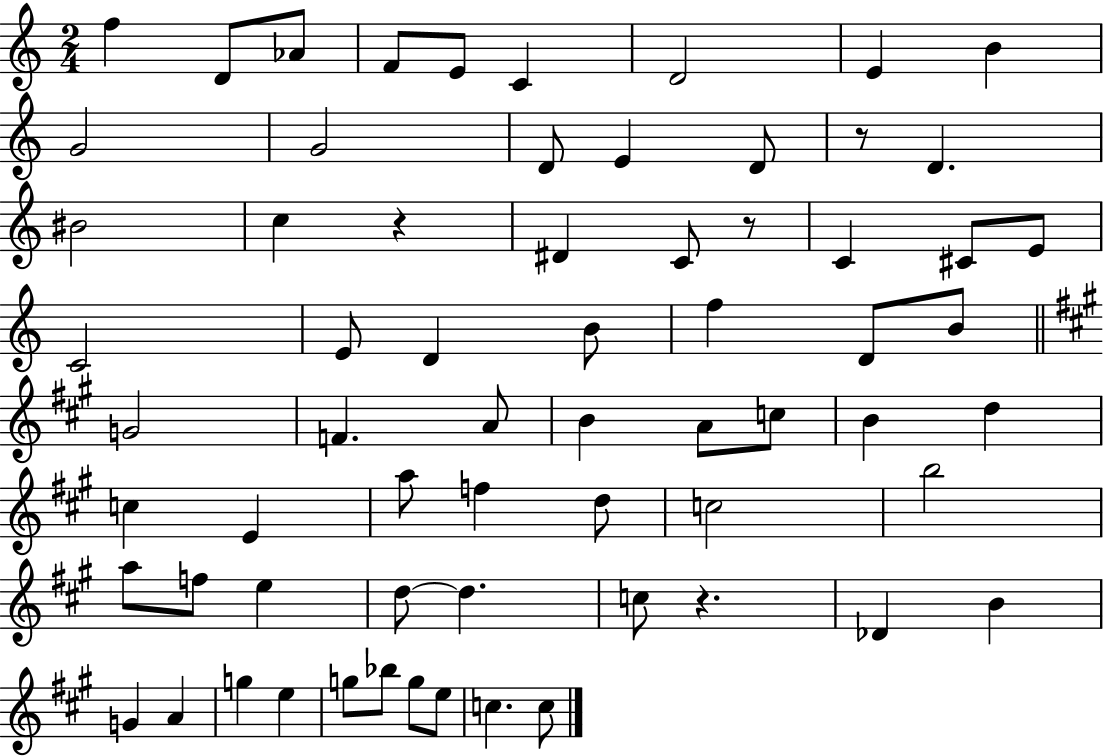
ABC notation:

X:1
T:
M:2/4
L:1/8
K:C
f2 D _A | F E C2 | D4 | E2 B2 |
G4 | G4 | D E2 D | z D3 |
^B4 | c2 z2 | ^D2 C z | C2 ^C E |
C4 | E D2 B | f2 D B ||
K:A
=G4 | =F3 A | B2 A =c | B2 d2 |
=c2 E2 | a =f2 d | =c4 | b4 |
a =f e2 | d- d3 | =c z3 | _D2 B2 |
=G2 A2 | =g2 e2 | =g _b =g e | =c3 =c |]